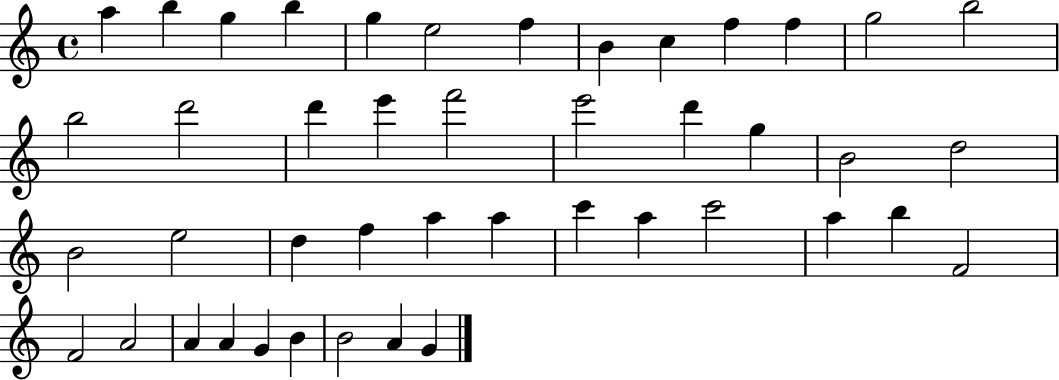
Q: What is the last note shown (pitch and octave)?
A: G4